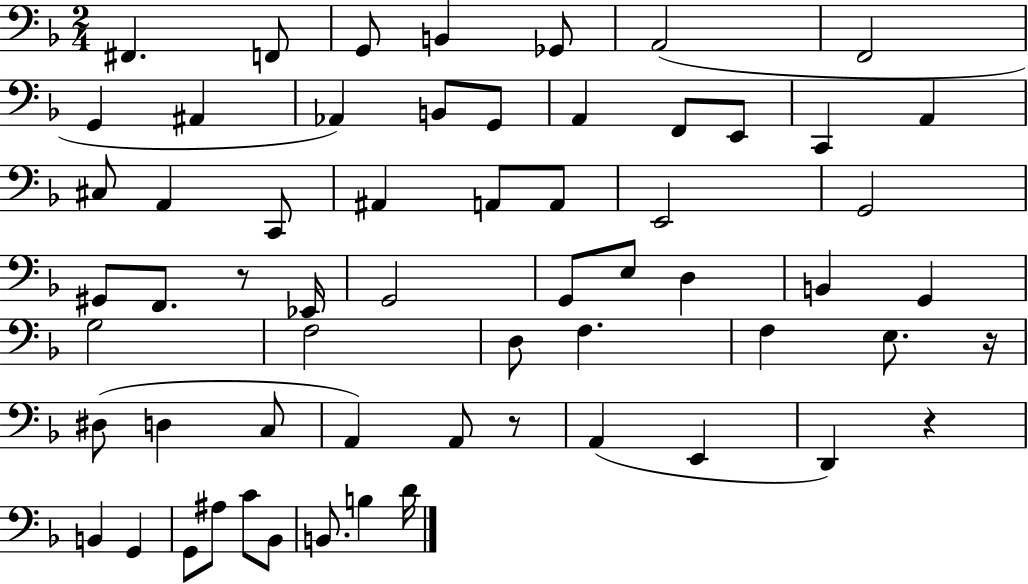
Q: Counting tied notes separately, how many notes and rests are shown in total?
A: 61